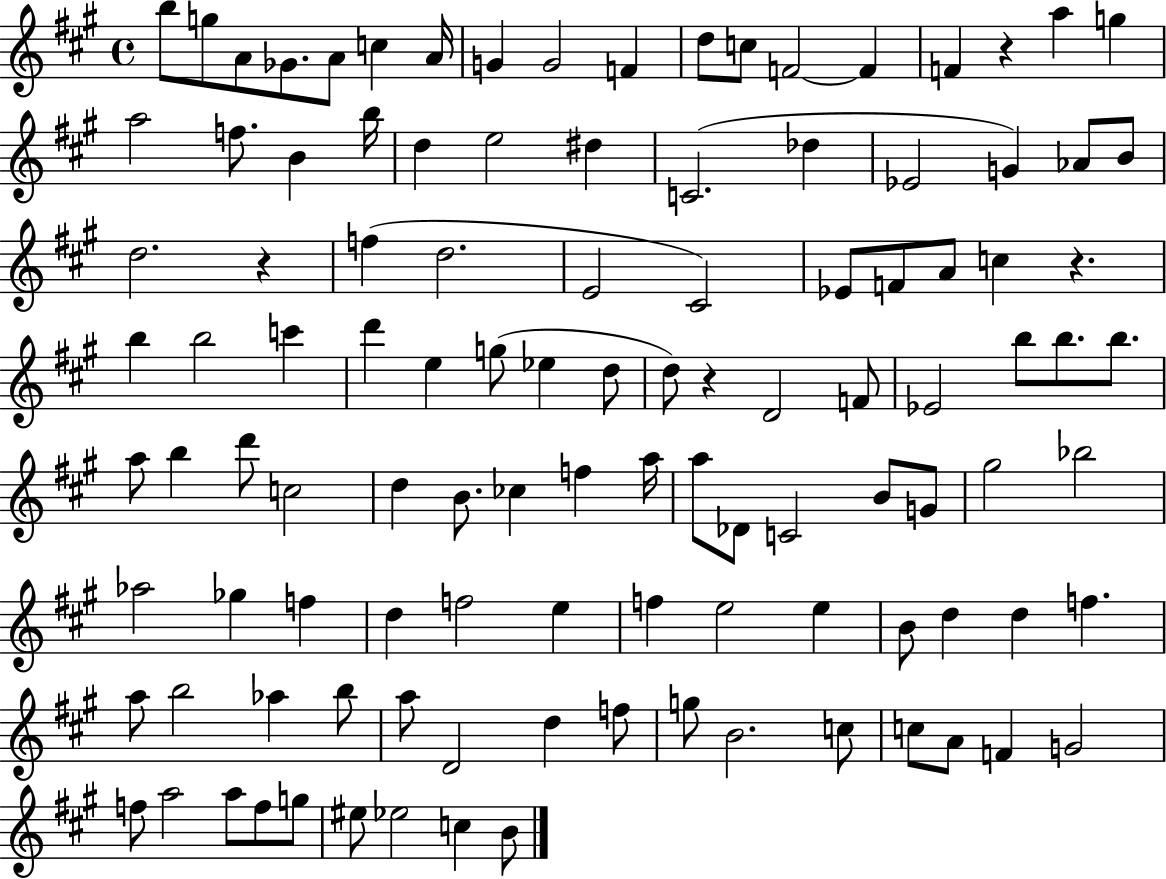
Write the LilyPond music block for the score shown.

{
  \clef treble
  \time 4/4
  \defaultTimeSignature
  \key a \major
  b''8 g''8 a'8 ges'8. a'8 c''4 a'16 | g'4 g'2 f'4 | d''8 c''8 f'2~ f'4 | f'4 r4 a''4 g''4 | \break a''2 f''8. b'4 b''16 | d''4 e''2 dis''4 | c'2.( des''4 | ees'2 g'4) aes'8 b'8 | \break d''2. r4 | f''4( d''2. | e'2 cis'2) | ees'8 f'8 a'8 c''4 r4. | \break b''4 b''2 c'''4 | d'''4 e''4 g''8( ees''4 d''8 | d''8) r4 d'2 f'8 | ees'2 b''8 b''8. b''8. | \break a''8 b''4 d'''8 c''2 | d''4 b'8. ces''4 f''4 a''16 | a''8 des'8 c'2 b'8 g'8 | gis''2 bes''2 | \break aes''2 ges''4 f''4 | d''4 f''2 e''4 | f''4 e''2 e''4 | b'8 d''4 d''4 f''4. | \break a''8 b''2 aes''4 b''8 | a''8 d'2 d''4 f''8 | g''8 b'2. c''8 | c''8 a'8 f'4 g'2 | \break f''8 a''2 a''8 f''8 g''8 | eis''8 ees''2 c''4 b'8 | \bar "|."
}